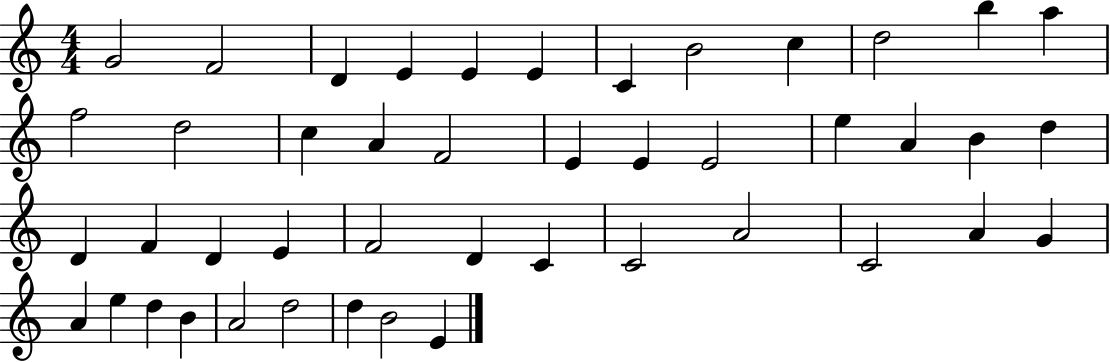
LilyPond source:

{
  \clef treble
  \numericTimeSignature
  \time 4/4
  \key c \major
  g'2 f'2 | d'4 e'4 e'4 e'4 | c'4 b'2 c''4 | d''2 b''4 a''4 | \break f''2 d''2 | c''4 a'4 f'2 | e'4 e'4 e'2 | e''4 a'4 b'4 d''4 | \break d'4 f'4 d'4 e'4 | f'2 d'4 c'4 | c'2 a'2 | c'2 a'4 g'4 | \break a'4 e''4 d''4 b'4 | a'2 d''2 | d''4 b'2 e'4 | \bar "|."
}